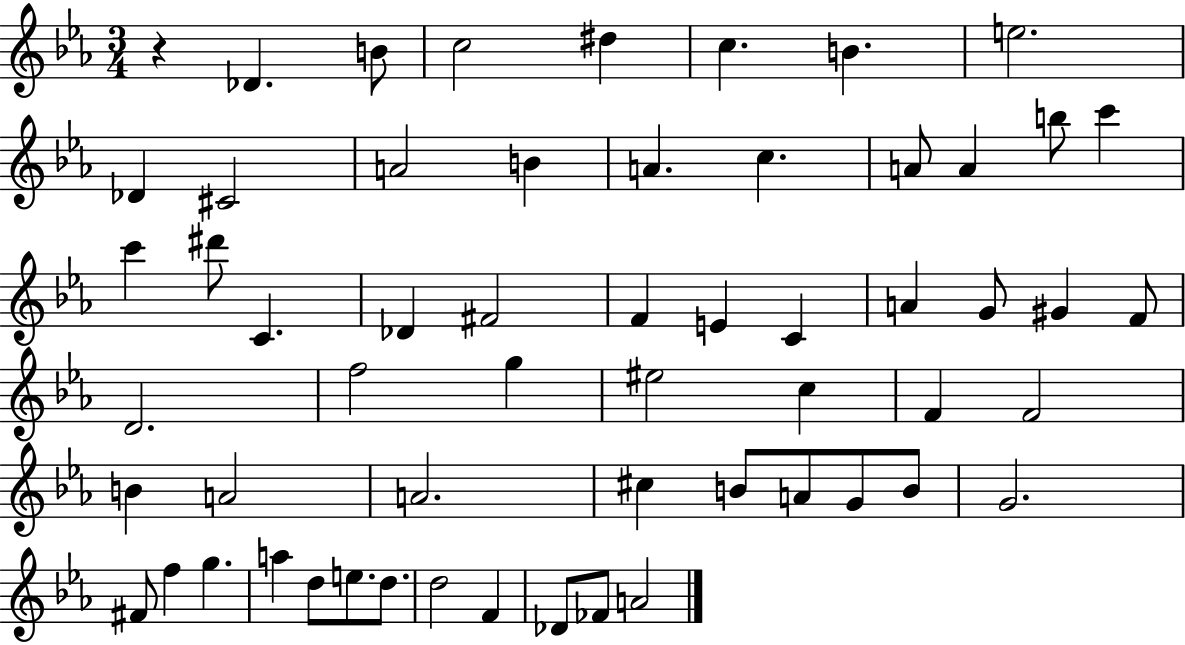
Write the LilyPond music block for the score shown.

{
  \clef treble
  \numericTimeSignature
  \time 3/4
  \key ees \major
  r4 des'4. b'8 | c''2 dis''4 | c''4. b'4. | e''2. | \break des'4 cis'2 | a'2 b'4 | a'4. c''4. | a'8 a'4 b''8 c'''4 | \break c'''4 dis'''8 c'4. | des'4 fis'2 | f'4 e'4 c'4 | a'4 g'8 gis'4 f'8 | \break d'2. | f''2 g''4 | eis''2 c''4 | f'4 f'2 | \break b'4 a'2 | a'2. | cis''4 b'8 a'8 g'8 b'8 | g'2. | \break fis'8 f''4 g''4. | a''4 d''8 e''8. d''8. | d''2 f'4 | des'8 fes'8 a'2 | \break \bar "|."
}